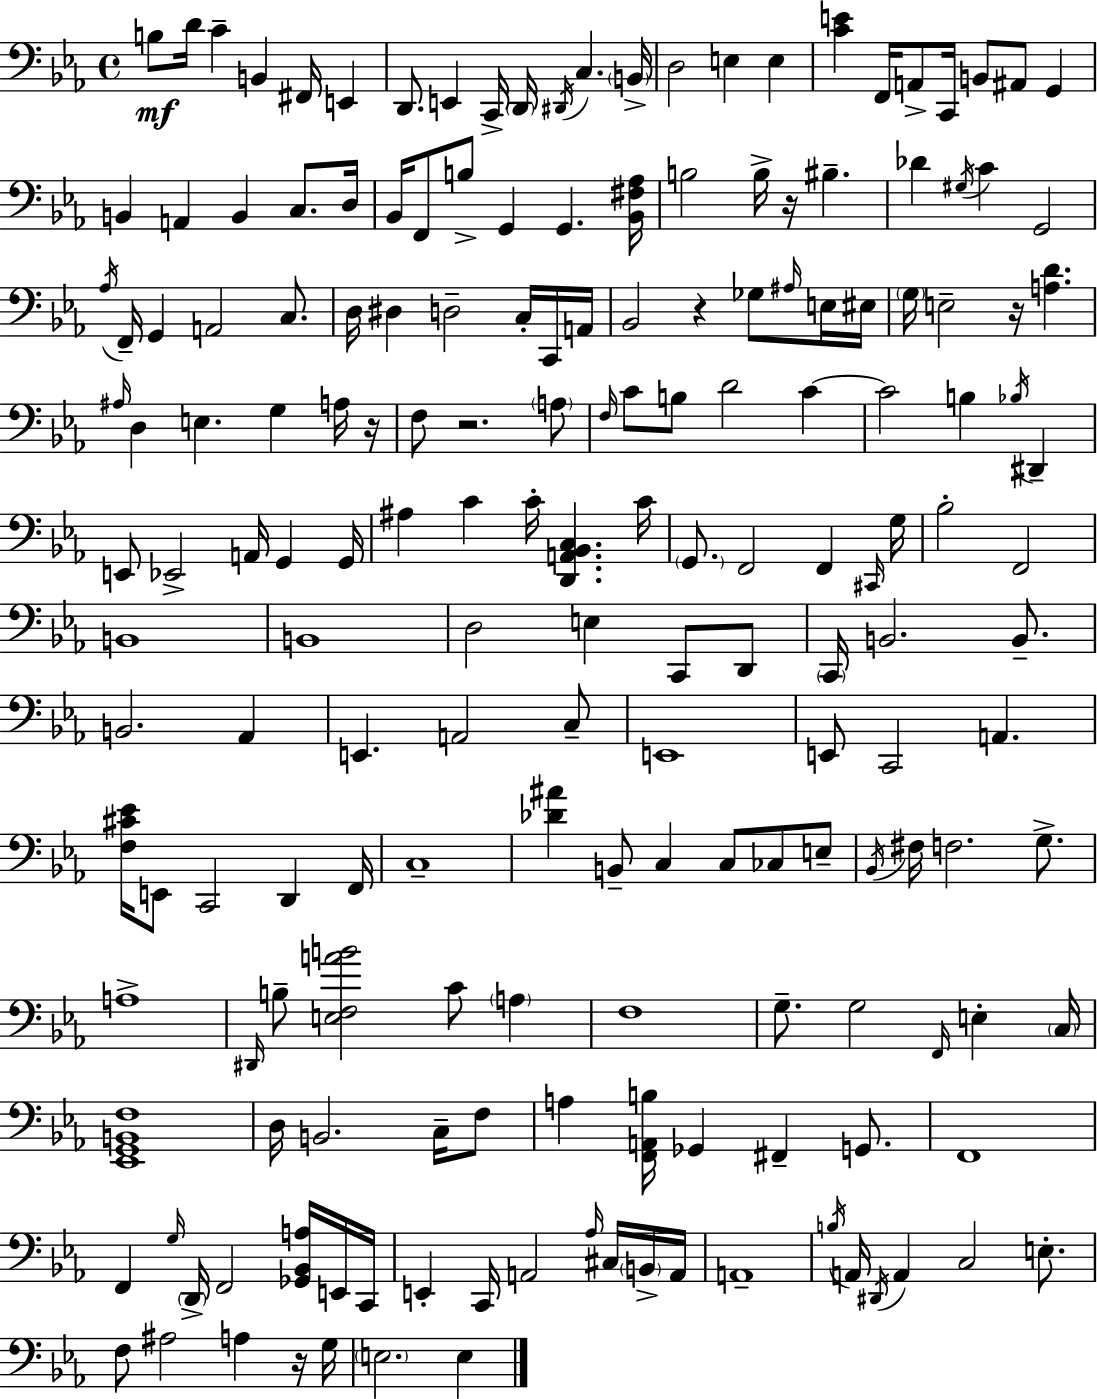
X:1
T:
M:C
L:1/8
K:Cm clef=bass
!mf!=B, D/2 !tenuto!C2 =B,,2 ^F,,/2 =E,,2 | D,,3/2 =E,,2 !accent!C,,/2 D,,/2 {/^D,,/2} C,3 !accent!=B,,/2 | D,4 =E,2 =E,2 | [C=E]2 F,,/2 !accent!=A,, C,,/2 =B,, ^A,, G,,2 |
=B,,2 =A,,2 =B,,2 C,3/2 D,/2 | B,,/2 F,, !accent!=B, G,,2 G,,3 [_B,,^F,A,]/2 | =B,4 !accent!=B,/2 z/2 !tenuto!^B,3 | _D2 {/^G,/2} C2 =G,,4 |
{/A,/2} !tenuto!F,,/2 G,,2 =A,,4 C,3/2 | D,/2 ^D,2 !tenuto!=D,4 .C,/2 C,,/2 =A,,/2 | B,,4 z2 _G, {^A,/2} =E,/2 ^E,/2 | G,/2 !tenuto!=E,4 z/2 [=A,D]3 |
{^A,/2} D,2 =E,3 G,2 =A,/2 z/2 | F, z6 =A, | {F,/2} C =B, D4 C2- | C4 =B,2 {/_B,/2} !tenuto!^D,,2 |
=E,, !accent!_E,,4 =A,,/2 G,,2 G,,/2 | ^A,2 C2 .C/2 [D,,=A,,B,,C,]3 C/2 | G,,3/2 F,,4 F,,2 {^C,,/2} G,/2 | .B,4 F,,4 |
=B,,8 | =B,,8 | D,4 =E,2 C,, D,, | C,,/2 =B,,6 !tenuto!=B,,3/2 |
=B,,6 A,,2 | =E,,3 =A,,4 !tenuto!C, | =E,,8 | =E,, C,,4 =A,,3 |
[F,^CE]/2 =E,, =C,,4 D,,2 F,,/2 | !tenuto!C,8 | [_D^A]2 !tenuto!=B,, C,2 C, _C, !tenuto!=E, | {/B,,/2} ^F,/2 =F,6 !accent!G,3/2 |
!accent!=A,8 | {^D,,/2} !tenuto!=B, [=E,F,=A=B]4 C =A,2 | F,8 | !tenuto!G,3/2 G,4 {F,,/2} .=E,2 C,/2 |
[E,,G,,=B,,F,]8 | D,/2 =B,,6 !tenuto!C,/2 F, | =A,2 [F,,=A,,=B,]/2 _G,,2 !tenuto!^F,,2 =G,,3/2 | F,,8 |
F,,2 {G,/2} !accent!D,,/2 F,,4 [_G,,B,,=A,]/2 =E,,/2 C,,/2 | .=E,,2 C,,/2 =A,,4 {_A,/2} ^C,/2 !accent!=B,,/2 =A,,/2 | !tenuto!=A,,8 | {/=B,/2} =A,,/2 {/^D,,/2} =A,,2 C,4 .=E,3/2 |
F, ^A,4 =A,2 z/2 G,/2 | =E,6 =E,2 |]